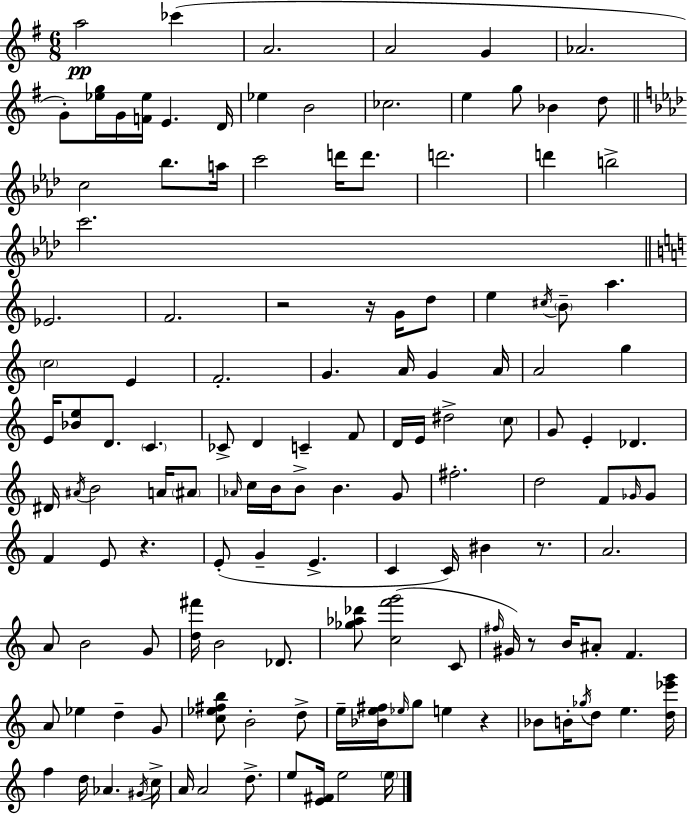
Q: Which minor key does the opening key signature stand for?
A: E minor